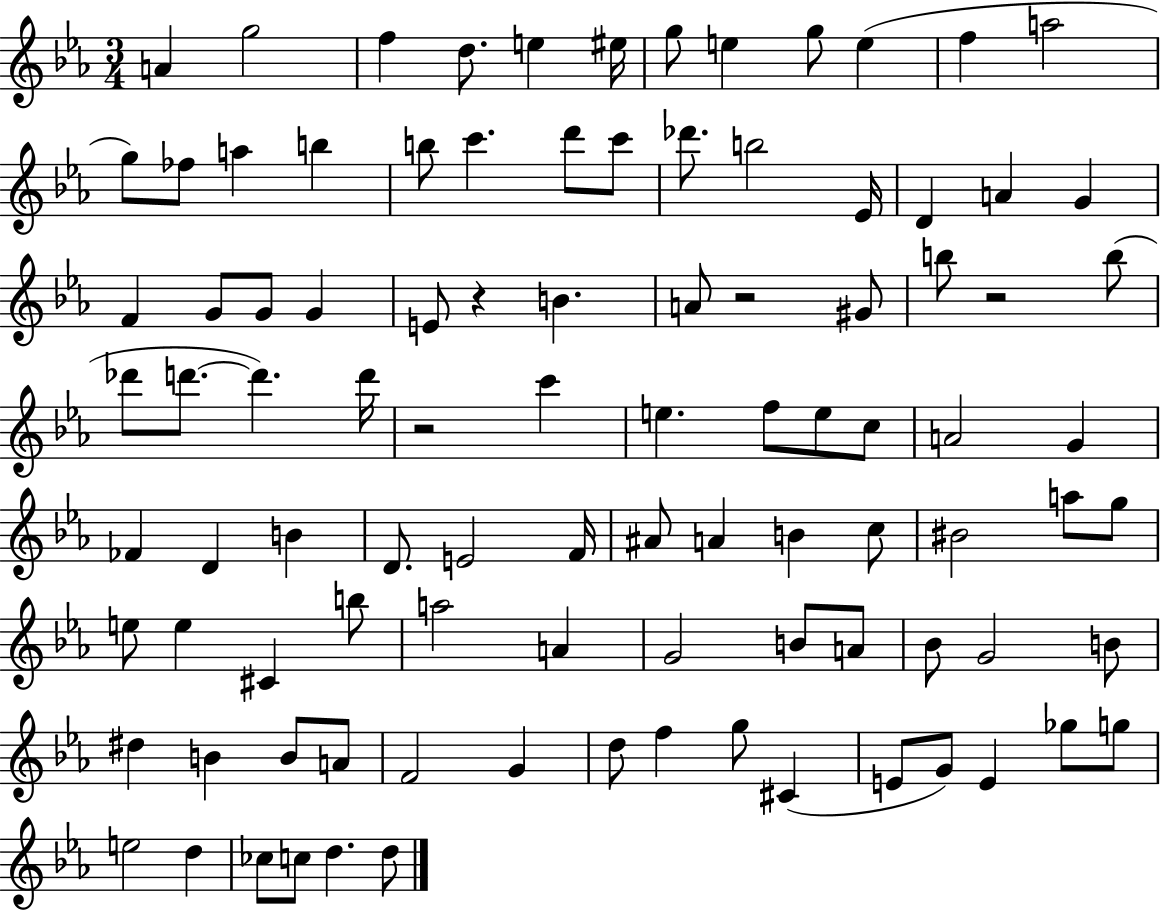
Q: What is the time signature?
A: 3/4